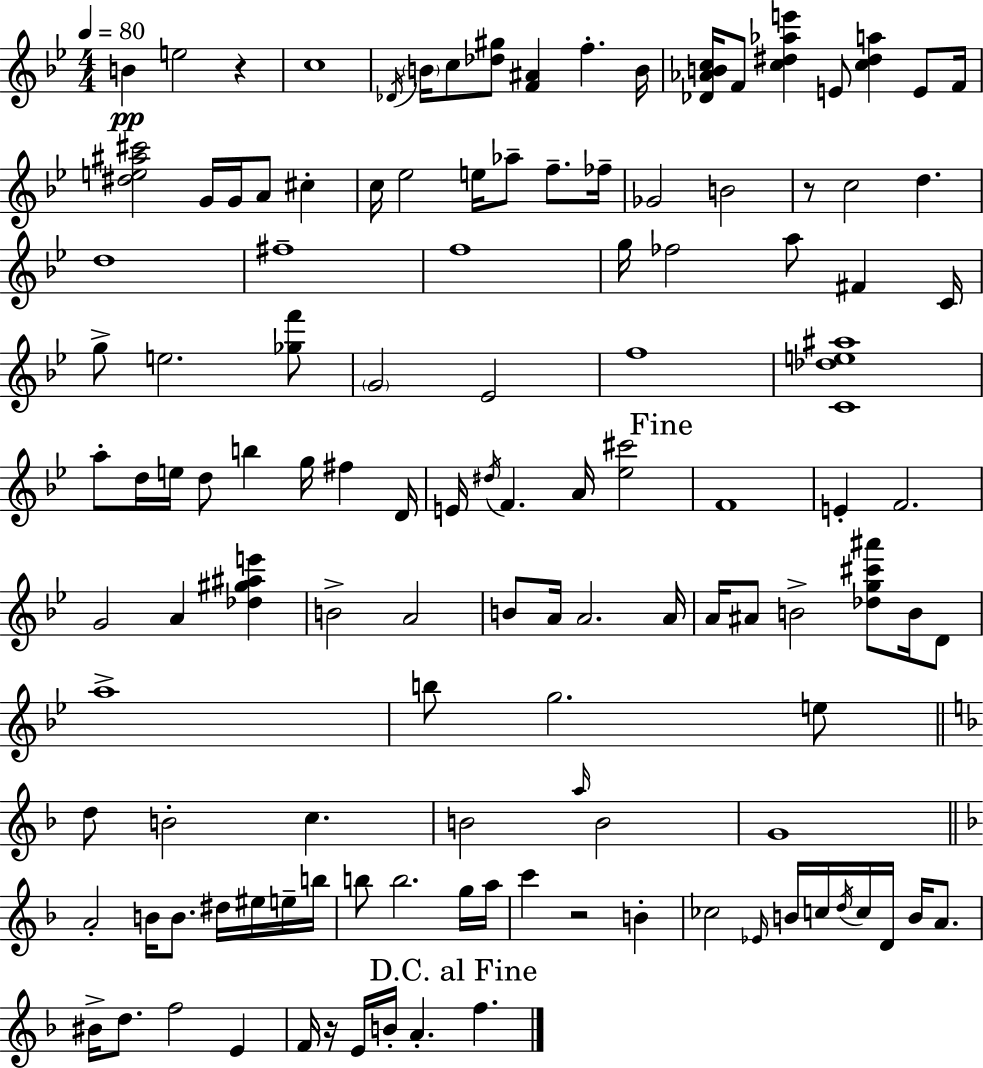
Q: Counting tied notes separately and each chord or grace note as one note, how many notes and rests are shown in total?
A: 124